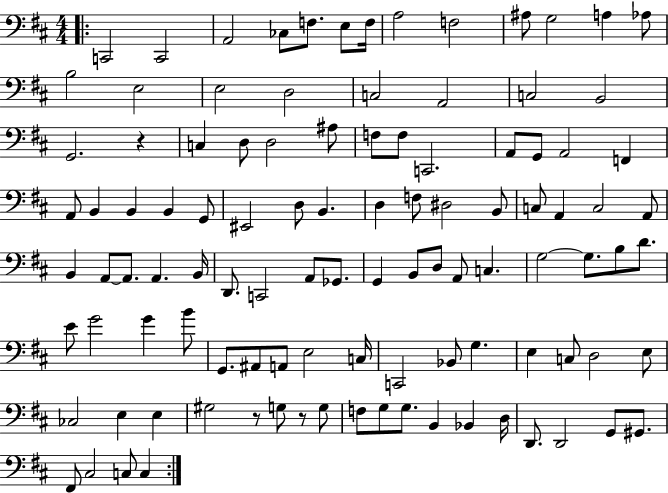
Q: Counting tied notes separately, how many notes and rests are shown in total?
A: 106